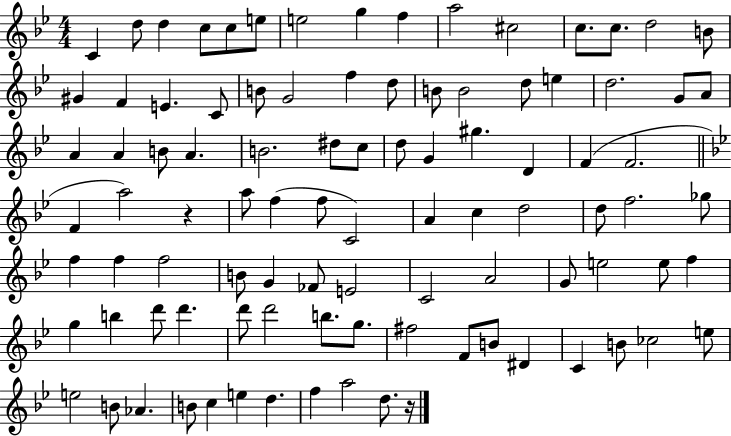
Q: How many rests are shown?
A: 2